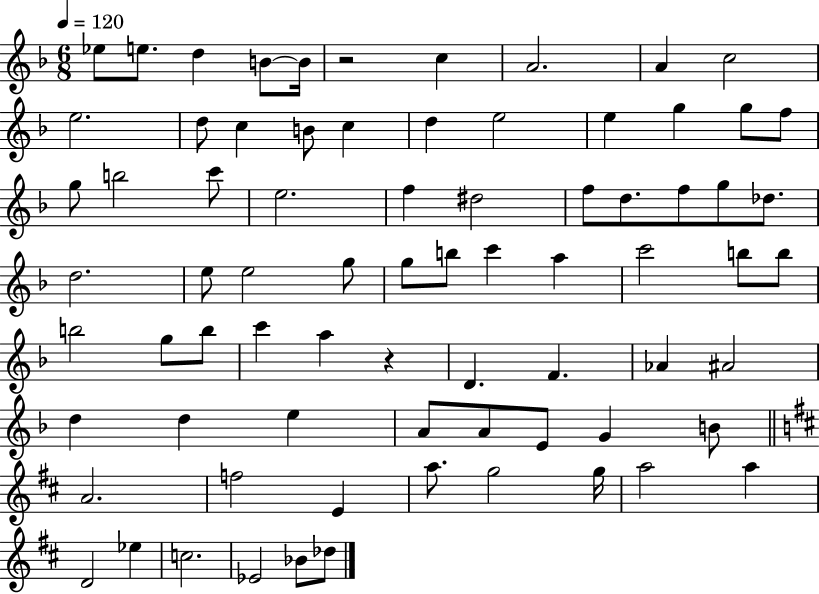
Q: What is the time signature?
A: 6/8